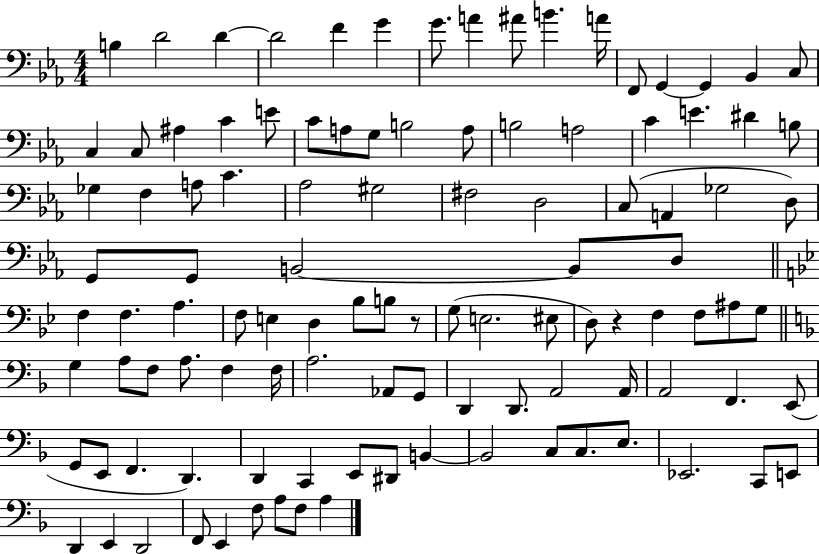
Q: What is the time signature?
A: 4/4